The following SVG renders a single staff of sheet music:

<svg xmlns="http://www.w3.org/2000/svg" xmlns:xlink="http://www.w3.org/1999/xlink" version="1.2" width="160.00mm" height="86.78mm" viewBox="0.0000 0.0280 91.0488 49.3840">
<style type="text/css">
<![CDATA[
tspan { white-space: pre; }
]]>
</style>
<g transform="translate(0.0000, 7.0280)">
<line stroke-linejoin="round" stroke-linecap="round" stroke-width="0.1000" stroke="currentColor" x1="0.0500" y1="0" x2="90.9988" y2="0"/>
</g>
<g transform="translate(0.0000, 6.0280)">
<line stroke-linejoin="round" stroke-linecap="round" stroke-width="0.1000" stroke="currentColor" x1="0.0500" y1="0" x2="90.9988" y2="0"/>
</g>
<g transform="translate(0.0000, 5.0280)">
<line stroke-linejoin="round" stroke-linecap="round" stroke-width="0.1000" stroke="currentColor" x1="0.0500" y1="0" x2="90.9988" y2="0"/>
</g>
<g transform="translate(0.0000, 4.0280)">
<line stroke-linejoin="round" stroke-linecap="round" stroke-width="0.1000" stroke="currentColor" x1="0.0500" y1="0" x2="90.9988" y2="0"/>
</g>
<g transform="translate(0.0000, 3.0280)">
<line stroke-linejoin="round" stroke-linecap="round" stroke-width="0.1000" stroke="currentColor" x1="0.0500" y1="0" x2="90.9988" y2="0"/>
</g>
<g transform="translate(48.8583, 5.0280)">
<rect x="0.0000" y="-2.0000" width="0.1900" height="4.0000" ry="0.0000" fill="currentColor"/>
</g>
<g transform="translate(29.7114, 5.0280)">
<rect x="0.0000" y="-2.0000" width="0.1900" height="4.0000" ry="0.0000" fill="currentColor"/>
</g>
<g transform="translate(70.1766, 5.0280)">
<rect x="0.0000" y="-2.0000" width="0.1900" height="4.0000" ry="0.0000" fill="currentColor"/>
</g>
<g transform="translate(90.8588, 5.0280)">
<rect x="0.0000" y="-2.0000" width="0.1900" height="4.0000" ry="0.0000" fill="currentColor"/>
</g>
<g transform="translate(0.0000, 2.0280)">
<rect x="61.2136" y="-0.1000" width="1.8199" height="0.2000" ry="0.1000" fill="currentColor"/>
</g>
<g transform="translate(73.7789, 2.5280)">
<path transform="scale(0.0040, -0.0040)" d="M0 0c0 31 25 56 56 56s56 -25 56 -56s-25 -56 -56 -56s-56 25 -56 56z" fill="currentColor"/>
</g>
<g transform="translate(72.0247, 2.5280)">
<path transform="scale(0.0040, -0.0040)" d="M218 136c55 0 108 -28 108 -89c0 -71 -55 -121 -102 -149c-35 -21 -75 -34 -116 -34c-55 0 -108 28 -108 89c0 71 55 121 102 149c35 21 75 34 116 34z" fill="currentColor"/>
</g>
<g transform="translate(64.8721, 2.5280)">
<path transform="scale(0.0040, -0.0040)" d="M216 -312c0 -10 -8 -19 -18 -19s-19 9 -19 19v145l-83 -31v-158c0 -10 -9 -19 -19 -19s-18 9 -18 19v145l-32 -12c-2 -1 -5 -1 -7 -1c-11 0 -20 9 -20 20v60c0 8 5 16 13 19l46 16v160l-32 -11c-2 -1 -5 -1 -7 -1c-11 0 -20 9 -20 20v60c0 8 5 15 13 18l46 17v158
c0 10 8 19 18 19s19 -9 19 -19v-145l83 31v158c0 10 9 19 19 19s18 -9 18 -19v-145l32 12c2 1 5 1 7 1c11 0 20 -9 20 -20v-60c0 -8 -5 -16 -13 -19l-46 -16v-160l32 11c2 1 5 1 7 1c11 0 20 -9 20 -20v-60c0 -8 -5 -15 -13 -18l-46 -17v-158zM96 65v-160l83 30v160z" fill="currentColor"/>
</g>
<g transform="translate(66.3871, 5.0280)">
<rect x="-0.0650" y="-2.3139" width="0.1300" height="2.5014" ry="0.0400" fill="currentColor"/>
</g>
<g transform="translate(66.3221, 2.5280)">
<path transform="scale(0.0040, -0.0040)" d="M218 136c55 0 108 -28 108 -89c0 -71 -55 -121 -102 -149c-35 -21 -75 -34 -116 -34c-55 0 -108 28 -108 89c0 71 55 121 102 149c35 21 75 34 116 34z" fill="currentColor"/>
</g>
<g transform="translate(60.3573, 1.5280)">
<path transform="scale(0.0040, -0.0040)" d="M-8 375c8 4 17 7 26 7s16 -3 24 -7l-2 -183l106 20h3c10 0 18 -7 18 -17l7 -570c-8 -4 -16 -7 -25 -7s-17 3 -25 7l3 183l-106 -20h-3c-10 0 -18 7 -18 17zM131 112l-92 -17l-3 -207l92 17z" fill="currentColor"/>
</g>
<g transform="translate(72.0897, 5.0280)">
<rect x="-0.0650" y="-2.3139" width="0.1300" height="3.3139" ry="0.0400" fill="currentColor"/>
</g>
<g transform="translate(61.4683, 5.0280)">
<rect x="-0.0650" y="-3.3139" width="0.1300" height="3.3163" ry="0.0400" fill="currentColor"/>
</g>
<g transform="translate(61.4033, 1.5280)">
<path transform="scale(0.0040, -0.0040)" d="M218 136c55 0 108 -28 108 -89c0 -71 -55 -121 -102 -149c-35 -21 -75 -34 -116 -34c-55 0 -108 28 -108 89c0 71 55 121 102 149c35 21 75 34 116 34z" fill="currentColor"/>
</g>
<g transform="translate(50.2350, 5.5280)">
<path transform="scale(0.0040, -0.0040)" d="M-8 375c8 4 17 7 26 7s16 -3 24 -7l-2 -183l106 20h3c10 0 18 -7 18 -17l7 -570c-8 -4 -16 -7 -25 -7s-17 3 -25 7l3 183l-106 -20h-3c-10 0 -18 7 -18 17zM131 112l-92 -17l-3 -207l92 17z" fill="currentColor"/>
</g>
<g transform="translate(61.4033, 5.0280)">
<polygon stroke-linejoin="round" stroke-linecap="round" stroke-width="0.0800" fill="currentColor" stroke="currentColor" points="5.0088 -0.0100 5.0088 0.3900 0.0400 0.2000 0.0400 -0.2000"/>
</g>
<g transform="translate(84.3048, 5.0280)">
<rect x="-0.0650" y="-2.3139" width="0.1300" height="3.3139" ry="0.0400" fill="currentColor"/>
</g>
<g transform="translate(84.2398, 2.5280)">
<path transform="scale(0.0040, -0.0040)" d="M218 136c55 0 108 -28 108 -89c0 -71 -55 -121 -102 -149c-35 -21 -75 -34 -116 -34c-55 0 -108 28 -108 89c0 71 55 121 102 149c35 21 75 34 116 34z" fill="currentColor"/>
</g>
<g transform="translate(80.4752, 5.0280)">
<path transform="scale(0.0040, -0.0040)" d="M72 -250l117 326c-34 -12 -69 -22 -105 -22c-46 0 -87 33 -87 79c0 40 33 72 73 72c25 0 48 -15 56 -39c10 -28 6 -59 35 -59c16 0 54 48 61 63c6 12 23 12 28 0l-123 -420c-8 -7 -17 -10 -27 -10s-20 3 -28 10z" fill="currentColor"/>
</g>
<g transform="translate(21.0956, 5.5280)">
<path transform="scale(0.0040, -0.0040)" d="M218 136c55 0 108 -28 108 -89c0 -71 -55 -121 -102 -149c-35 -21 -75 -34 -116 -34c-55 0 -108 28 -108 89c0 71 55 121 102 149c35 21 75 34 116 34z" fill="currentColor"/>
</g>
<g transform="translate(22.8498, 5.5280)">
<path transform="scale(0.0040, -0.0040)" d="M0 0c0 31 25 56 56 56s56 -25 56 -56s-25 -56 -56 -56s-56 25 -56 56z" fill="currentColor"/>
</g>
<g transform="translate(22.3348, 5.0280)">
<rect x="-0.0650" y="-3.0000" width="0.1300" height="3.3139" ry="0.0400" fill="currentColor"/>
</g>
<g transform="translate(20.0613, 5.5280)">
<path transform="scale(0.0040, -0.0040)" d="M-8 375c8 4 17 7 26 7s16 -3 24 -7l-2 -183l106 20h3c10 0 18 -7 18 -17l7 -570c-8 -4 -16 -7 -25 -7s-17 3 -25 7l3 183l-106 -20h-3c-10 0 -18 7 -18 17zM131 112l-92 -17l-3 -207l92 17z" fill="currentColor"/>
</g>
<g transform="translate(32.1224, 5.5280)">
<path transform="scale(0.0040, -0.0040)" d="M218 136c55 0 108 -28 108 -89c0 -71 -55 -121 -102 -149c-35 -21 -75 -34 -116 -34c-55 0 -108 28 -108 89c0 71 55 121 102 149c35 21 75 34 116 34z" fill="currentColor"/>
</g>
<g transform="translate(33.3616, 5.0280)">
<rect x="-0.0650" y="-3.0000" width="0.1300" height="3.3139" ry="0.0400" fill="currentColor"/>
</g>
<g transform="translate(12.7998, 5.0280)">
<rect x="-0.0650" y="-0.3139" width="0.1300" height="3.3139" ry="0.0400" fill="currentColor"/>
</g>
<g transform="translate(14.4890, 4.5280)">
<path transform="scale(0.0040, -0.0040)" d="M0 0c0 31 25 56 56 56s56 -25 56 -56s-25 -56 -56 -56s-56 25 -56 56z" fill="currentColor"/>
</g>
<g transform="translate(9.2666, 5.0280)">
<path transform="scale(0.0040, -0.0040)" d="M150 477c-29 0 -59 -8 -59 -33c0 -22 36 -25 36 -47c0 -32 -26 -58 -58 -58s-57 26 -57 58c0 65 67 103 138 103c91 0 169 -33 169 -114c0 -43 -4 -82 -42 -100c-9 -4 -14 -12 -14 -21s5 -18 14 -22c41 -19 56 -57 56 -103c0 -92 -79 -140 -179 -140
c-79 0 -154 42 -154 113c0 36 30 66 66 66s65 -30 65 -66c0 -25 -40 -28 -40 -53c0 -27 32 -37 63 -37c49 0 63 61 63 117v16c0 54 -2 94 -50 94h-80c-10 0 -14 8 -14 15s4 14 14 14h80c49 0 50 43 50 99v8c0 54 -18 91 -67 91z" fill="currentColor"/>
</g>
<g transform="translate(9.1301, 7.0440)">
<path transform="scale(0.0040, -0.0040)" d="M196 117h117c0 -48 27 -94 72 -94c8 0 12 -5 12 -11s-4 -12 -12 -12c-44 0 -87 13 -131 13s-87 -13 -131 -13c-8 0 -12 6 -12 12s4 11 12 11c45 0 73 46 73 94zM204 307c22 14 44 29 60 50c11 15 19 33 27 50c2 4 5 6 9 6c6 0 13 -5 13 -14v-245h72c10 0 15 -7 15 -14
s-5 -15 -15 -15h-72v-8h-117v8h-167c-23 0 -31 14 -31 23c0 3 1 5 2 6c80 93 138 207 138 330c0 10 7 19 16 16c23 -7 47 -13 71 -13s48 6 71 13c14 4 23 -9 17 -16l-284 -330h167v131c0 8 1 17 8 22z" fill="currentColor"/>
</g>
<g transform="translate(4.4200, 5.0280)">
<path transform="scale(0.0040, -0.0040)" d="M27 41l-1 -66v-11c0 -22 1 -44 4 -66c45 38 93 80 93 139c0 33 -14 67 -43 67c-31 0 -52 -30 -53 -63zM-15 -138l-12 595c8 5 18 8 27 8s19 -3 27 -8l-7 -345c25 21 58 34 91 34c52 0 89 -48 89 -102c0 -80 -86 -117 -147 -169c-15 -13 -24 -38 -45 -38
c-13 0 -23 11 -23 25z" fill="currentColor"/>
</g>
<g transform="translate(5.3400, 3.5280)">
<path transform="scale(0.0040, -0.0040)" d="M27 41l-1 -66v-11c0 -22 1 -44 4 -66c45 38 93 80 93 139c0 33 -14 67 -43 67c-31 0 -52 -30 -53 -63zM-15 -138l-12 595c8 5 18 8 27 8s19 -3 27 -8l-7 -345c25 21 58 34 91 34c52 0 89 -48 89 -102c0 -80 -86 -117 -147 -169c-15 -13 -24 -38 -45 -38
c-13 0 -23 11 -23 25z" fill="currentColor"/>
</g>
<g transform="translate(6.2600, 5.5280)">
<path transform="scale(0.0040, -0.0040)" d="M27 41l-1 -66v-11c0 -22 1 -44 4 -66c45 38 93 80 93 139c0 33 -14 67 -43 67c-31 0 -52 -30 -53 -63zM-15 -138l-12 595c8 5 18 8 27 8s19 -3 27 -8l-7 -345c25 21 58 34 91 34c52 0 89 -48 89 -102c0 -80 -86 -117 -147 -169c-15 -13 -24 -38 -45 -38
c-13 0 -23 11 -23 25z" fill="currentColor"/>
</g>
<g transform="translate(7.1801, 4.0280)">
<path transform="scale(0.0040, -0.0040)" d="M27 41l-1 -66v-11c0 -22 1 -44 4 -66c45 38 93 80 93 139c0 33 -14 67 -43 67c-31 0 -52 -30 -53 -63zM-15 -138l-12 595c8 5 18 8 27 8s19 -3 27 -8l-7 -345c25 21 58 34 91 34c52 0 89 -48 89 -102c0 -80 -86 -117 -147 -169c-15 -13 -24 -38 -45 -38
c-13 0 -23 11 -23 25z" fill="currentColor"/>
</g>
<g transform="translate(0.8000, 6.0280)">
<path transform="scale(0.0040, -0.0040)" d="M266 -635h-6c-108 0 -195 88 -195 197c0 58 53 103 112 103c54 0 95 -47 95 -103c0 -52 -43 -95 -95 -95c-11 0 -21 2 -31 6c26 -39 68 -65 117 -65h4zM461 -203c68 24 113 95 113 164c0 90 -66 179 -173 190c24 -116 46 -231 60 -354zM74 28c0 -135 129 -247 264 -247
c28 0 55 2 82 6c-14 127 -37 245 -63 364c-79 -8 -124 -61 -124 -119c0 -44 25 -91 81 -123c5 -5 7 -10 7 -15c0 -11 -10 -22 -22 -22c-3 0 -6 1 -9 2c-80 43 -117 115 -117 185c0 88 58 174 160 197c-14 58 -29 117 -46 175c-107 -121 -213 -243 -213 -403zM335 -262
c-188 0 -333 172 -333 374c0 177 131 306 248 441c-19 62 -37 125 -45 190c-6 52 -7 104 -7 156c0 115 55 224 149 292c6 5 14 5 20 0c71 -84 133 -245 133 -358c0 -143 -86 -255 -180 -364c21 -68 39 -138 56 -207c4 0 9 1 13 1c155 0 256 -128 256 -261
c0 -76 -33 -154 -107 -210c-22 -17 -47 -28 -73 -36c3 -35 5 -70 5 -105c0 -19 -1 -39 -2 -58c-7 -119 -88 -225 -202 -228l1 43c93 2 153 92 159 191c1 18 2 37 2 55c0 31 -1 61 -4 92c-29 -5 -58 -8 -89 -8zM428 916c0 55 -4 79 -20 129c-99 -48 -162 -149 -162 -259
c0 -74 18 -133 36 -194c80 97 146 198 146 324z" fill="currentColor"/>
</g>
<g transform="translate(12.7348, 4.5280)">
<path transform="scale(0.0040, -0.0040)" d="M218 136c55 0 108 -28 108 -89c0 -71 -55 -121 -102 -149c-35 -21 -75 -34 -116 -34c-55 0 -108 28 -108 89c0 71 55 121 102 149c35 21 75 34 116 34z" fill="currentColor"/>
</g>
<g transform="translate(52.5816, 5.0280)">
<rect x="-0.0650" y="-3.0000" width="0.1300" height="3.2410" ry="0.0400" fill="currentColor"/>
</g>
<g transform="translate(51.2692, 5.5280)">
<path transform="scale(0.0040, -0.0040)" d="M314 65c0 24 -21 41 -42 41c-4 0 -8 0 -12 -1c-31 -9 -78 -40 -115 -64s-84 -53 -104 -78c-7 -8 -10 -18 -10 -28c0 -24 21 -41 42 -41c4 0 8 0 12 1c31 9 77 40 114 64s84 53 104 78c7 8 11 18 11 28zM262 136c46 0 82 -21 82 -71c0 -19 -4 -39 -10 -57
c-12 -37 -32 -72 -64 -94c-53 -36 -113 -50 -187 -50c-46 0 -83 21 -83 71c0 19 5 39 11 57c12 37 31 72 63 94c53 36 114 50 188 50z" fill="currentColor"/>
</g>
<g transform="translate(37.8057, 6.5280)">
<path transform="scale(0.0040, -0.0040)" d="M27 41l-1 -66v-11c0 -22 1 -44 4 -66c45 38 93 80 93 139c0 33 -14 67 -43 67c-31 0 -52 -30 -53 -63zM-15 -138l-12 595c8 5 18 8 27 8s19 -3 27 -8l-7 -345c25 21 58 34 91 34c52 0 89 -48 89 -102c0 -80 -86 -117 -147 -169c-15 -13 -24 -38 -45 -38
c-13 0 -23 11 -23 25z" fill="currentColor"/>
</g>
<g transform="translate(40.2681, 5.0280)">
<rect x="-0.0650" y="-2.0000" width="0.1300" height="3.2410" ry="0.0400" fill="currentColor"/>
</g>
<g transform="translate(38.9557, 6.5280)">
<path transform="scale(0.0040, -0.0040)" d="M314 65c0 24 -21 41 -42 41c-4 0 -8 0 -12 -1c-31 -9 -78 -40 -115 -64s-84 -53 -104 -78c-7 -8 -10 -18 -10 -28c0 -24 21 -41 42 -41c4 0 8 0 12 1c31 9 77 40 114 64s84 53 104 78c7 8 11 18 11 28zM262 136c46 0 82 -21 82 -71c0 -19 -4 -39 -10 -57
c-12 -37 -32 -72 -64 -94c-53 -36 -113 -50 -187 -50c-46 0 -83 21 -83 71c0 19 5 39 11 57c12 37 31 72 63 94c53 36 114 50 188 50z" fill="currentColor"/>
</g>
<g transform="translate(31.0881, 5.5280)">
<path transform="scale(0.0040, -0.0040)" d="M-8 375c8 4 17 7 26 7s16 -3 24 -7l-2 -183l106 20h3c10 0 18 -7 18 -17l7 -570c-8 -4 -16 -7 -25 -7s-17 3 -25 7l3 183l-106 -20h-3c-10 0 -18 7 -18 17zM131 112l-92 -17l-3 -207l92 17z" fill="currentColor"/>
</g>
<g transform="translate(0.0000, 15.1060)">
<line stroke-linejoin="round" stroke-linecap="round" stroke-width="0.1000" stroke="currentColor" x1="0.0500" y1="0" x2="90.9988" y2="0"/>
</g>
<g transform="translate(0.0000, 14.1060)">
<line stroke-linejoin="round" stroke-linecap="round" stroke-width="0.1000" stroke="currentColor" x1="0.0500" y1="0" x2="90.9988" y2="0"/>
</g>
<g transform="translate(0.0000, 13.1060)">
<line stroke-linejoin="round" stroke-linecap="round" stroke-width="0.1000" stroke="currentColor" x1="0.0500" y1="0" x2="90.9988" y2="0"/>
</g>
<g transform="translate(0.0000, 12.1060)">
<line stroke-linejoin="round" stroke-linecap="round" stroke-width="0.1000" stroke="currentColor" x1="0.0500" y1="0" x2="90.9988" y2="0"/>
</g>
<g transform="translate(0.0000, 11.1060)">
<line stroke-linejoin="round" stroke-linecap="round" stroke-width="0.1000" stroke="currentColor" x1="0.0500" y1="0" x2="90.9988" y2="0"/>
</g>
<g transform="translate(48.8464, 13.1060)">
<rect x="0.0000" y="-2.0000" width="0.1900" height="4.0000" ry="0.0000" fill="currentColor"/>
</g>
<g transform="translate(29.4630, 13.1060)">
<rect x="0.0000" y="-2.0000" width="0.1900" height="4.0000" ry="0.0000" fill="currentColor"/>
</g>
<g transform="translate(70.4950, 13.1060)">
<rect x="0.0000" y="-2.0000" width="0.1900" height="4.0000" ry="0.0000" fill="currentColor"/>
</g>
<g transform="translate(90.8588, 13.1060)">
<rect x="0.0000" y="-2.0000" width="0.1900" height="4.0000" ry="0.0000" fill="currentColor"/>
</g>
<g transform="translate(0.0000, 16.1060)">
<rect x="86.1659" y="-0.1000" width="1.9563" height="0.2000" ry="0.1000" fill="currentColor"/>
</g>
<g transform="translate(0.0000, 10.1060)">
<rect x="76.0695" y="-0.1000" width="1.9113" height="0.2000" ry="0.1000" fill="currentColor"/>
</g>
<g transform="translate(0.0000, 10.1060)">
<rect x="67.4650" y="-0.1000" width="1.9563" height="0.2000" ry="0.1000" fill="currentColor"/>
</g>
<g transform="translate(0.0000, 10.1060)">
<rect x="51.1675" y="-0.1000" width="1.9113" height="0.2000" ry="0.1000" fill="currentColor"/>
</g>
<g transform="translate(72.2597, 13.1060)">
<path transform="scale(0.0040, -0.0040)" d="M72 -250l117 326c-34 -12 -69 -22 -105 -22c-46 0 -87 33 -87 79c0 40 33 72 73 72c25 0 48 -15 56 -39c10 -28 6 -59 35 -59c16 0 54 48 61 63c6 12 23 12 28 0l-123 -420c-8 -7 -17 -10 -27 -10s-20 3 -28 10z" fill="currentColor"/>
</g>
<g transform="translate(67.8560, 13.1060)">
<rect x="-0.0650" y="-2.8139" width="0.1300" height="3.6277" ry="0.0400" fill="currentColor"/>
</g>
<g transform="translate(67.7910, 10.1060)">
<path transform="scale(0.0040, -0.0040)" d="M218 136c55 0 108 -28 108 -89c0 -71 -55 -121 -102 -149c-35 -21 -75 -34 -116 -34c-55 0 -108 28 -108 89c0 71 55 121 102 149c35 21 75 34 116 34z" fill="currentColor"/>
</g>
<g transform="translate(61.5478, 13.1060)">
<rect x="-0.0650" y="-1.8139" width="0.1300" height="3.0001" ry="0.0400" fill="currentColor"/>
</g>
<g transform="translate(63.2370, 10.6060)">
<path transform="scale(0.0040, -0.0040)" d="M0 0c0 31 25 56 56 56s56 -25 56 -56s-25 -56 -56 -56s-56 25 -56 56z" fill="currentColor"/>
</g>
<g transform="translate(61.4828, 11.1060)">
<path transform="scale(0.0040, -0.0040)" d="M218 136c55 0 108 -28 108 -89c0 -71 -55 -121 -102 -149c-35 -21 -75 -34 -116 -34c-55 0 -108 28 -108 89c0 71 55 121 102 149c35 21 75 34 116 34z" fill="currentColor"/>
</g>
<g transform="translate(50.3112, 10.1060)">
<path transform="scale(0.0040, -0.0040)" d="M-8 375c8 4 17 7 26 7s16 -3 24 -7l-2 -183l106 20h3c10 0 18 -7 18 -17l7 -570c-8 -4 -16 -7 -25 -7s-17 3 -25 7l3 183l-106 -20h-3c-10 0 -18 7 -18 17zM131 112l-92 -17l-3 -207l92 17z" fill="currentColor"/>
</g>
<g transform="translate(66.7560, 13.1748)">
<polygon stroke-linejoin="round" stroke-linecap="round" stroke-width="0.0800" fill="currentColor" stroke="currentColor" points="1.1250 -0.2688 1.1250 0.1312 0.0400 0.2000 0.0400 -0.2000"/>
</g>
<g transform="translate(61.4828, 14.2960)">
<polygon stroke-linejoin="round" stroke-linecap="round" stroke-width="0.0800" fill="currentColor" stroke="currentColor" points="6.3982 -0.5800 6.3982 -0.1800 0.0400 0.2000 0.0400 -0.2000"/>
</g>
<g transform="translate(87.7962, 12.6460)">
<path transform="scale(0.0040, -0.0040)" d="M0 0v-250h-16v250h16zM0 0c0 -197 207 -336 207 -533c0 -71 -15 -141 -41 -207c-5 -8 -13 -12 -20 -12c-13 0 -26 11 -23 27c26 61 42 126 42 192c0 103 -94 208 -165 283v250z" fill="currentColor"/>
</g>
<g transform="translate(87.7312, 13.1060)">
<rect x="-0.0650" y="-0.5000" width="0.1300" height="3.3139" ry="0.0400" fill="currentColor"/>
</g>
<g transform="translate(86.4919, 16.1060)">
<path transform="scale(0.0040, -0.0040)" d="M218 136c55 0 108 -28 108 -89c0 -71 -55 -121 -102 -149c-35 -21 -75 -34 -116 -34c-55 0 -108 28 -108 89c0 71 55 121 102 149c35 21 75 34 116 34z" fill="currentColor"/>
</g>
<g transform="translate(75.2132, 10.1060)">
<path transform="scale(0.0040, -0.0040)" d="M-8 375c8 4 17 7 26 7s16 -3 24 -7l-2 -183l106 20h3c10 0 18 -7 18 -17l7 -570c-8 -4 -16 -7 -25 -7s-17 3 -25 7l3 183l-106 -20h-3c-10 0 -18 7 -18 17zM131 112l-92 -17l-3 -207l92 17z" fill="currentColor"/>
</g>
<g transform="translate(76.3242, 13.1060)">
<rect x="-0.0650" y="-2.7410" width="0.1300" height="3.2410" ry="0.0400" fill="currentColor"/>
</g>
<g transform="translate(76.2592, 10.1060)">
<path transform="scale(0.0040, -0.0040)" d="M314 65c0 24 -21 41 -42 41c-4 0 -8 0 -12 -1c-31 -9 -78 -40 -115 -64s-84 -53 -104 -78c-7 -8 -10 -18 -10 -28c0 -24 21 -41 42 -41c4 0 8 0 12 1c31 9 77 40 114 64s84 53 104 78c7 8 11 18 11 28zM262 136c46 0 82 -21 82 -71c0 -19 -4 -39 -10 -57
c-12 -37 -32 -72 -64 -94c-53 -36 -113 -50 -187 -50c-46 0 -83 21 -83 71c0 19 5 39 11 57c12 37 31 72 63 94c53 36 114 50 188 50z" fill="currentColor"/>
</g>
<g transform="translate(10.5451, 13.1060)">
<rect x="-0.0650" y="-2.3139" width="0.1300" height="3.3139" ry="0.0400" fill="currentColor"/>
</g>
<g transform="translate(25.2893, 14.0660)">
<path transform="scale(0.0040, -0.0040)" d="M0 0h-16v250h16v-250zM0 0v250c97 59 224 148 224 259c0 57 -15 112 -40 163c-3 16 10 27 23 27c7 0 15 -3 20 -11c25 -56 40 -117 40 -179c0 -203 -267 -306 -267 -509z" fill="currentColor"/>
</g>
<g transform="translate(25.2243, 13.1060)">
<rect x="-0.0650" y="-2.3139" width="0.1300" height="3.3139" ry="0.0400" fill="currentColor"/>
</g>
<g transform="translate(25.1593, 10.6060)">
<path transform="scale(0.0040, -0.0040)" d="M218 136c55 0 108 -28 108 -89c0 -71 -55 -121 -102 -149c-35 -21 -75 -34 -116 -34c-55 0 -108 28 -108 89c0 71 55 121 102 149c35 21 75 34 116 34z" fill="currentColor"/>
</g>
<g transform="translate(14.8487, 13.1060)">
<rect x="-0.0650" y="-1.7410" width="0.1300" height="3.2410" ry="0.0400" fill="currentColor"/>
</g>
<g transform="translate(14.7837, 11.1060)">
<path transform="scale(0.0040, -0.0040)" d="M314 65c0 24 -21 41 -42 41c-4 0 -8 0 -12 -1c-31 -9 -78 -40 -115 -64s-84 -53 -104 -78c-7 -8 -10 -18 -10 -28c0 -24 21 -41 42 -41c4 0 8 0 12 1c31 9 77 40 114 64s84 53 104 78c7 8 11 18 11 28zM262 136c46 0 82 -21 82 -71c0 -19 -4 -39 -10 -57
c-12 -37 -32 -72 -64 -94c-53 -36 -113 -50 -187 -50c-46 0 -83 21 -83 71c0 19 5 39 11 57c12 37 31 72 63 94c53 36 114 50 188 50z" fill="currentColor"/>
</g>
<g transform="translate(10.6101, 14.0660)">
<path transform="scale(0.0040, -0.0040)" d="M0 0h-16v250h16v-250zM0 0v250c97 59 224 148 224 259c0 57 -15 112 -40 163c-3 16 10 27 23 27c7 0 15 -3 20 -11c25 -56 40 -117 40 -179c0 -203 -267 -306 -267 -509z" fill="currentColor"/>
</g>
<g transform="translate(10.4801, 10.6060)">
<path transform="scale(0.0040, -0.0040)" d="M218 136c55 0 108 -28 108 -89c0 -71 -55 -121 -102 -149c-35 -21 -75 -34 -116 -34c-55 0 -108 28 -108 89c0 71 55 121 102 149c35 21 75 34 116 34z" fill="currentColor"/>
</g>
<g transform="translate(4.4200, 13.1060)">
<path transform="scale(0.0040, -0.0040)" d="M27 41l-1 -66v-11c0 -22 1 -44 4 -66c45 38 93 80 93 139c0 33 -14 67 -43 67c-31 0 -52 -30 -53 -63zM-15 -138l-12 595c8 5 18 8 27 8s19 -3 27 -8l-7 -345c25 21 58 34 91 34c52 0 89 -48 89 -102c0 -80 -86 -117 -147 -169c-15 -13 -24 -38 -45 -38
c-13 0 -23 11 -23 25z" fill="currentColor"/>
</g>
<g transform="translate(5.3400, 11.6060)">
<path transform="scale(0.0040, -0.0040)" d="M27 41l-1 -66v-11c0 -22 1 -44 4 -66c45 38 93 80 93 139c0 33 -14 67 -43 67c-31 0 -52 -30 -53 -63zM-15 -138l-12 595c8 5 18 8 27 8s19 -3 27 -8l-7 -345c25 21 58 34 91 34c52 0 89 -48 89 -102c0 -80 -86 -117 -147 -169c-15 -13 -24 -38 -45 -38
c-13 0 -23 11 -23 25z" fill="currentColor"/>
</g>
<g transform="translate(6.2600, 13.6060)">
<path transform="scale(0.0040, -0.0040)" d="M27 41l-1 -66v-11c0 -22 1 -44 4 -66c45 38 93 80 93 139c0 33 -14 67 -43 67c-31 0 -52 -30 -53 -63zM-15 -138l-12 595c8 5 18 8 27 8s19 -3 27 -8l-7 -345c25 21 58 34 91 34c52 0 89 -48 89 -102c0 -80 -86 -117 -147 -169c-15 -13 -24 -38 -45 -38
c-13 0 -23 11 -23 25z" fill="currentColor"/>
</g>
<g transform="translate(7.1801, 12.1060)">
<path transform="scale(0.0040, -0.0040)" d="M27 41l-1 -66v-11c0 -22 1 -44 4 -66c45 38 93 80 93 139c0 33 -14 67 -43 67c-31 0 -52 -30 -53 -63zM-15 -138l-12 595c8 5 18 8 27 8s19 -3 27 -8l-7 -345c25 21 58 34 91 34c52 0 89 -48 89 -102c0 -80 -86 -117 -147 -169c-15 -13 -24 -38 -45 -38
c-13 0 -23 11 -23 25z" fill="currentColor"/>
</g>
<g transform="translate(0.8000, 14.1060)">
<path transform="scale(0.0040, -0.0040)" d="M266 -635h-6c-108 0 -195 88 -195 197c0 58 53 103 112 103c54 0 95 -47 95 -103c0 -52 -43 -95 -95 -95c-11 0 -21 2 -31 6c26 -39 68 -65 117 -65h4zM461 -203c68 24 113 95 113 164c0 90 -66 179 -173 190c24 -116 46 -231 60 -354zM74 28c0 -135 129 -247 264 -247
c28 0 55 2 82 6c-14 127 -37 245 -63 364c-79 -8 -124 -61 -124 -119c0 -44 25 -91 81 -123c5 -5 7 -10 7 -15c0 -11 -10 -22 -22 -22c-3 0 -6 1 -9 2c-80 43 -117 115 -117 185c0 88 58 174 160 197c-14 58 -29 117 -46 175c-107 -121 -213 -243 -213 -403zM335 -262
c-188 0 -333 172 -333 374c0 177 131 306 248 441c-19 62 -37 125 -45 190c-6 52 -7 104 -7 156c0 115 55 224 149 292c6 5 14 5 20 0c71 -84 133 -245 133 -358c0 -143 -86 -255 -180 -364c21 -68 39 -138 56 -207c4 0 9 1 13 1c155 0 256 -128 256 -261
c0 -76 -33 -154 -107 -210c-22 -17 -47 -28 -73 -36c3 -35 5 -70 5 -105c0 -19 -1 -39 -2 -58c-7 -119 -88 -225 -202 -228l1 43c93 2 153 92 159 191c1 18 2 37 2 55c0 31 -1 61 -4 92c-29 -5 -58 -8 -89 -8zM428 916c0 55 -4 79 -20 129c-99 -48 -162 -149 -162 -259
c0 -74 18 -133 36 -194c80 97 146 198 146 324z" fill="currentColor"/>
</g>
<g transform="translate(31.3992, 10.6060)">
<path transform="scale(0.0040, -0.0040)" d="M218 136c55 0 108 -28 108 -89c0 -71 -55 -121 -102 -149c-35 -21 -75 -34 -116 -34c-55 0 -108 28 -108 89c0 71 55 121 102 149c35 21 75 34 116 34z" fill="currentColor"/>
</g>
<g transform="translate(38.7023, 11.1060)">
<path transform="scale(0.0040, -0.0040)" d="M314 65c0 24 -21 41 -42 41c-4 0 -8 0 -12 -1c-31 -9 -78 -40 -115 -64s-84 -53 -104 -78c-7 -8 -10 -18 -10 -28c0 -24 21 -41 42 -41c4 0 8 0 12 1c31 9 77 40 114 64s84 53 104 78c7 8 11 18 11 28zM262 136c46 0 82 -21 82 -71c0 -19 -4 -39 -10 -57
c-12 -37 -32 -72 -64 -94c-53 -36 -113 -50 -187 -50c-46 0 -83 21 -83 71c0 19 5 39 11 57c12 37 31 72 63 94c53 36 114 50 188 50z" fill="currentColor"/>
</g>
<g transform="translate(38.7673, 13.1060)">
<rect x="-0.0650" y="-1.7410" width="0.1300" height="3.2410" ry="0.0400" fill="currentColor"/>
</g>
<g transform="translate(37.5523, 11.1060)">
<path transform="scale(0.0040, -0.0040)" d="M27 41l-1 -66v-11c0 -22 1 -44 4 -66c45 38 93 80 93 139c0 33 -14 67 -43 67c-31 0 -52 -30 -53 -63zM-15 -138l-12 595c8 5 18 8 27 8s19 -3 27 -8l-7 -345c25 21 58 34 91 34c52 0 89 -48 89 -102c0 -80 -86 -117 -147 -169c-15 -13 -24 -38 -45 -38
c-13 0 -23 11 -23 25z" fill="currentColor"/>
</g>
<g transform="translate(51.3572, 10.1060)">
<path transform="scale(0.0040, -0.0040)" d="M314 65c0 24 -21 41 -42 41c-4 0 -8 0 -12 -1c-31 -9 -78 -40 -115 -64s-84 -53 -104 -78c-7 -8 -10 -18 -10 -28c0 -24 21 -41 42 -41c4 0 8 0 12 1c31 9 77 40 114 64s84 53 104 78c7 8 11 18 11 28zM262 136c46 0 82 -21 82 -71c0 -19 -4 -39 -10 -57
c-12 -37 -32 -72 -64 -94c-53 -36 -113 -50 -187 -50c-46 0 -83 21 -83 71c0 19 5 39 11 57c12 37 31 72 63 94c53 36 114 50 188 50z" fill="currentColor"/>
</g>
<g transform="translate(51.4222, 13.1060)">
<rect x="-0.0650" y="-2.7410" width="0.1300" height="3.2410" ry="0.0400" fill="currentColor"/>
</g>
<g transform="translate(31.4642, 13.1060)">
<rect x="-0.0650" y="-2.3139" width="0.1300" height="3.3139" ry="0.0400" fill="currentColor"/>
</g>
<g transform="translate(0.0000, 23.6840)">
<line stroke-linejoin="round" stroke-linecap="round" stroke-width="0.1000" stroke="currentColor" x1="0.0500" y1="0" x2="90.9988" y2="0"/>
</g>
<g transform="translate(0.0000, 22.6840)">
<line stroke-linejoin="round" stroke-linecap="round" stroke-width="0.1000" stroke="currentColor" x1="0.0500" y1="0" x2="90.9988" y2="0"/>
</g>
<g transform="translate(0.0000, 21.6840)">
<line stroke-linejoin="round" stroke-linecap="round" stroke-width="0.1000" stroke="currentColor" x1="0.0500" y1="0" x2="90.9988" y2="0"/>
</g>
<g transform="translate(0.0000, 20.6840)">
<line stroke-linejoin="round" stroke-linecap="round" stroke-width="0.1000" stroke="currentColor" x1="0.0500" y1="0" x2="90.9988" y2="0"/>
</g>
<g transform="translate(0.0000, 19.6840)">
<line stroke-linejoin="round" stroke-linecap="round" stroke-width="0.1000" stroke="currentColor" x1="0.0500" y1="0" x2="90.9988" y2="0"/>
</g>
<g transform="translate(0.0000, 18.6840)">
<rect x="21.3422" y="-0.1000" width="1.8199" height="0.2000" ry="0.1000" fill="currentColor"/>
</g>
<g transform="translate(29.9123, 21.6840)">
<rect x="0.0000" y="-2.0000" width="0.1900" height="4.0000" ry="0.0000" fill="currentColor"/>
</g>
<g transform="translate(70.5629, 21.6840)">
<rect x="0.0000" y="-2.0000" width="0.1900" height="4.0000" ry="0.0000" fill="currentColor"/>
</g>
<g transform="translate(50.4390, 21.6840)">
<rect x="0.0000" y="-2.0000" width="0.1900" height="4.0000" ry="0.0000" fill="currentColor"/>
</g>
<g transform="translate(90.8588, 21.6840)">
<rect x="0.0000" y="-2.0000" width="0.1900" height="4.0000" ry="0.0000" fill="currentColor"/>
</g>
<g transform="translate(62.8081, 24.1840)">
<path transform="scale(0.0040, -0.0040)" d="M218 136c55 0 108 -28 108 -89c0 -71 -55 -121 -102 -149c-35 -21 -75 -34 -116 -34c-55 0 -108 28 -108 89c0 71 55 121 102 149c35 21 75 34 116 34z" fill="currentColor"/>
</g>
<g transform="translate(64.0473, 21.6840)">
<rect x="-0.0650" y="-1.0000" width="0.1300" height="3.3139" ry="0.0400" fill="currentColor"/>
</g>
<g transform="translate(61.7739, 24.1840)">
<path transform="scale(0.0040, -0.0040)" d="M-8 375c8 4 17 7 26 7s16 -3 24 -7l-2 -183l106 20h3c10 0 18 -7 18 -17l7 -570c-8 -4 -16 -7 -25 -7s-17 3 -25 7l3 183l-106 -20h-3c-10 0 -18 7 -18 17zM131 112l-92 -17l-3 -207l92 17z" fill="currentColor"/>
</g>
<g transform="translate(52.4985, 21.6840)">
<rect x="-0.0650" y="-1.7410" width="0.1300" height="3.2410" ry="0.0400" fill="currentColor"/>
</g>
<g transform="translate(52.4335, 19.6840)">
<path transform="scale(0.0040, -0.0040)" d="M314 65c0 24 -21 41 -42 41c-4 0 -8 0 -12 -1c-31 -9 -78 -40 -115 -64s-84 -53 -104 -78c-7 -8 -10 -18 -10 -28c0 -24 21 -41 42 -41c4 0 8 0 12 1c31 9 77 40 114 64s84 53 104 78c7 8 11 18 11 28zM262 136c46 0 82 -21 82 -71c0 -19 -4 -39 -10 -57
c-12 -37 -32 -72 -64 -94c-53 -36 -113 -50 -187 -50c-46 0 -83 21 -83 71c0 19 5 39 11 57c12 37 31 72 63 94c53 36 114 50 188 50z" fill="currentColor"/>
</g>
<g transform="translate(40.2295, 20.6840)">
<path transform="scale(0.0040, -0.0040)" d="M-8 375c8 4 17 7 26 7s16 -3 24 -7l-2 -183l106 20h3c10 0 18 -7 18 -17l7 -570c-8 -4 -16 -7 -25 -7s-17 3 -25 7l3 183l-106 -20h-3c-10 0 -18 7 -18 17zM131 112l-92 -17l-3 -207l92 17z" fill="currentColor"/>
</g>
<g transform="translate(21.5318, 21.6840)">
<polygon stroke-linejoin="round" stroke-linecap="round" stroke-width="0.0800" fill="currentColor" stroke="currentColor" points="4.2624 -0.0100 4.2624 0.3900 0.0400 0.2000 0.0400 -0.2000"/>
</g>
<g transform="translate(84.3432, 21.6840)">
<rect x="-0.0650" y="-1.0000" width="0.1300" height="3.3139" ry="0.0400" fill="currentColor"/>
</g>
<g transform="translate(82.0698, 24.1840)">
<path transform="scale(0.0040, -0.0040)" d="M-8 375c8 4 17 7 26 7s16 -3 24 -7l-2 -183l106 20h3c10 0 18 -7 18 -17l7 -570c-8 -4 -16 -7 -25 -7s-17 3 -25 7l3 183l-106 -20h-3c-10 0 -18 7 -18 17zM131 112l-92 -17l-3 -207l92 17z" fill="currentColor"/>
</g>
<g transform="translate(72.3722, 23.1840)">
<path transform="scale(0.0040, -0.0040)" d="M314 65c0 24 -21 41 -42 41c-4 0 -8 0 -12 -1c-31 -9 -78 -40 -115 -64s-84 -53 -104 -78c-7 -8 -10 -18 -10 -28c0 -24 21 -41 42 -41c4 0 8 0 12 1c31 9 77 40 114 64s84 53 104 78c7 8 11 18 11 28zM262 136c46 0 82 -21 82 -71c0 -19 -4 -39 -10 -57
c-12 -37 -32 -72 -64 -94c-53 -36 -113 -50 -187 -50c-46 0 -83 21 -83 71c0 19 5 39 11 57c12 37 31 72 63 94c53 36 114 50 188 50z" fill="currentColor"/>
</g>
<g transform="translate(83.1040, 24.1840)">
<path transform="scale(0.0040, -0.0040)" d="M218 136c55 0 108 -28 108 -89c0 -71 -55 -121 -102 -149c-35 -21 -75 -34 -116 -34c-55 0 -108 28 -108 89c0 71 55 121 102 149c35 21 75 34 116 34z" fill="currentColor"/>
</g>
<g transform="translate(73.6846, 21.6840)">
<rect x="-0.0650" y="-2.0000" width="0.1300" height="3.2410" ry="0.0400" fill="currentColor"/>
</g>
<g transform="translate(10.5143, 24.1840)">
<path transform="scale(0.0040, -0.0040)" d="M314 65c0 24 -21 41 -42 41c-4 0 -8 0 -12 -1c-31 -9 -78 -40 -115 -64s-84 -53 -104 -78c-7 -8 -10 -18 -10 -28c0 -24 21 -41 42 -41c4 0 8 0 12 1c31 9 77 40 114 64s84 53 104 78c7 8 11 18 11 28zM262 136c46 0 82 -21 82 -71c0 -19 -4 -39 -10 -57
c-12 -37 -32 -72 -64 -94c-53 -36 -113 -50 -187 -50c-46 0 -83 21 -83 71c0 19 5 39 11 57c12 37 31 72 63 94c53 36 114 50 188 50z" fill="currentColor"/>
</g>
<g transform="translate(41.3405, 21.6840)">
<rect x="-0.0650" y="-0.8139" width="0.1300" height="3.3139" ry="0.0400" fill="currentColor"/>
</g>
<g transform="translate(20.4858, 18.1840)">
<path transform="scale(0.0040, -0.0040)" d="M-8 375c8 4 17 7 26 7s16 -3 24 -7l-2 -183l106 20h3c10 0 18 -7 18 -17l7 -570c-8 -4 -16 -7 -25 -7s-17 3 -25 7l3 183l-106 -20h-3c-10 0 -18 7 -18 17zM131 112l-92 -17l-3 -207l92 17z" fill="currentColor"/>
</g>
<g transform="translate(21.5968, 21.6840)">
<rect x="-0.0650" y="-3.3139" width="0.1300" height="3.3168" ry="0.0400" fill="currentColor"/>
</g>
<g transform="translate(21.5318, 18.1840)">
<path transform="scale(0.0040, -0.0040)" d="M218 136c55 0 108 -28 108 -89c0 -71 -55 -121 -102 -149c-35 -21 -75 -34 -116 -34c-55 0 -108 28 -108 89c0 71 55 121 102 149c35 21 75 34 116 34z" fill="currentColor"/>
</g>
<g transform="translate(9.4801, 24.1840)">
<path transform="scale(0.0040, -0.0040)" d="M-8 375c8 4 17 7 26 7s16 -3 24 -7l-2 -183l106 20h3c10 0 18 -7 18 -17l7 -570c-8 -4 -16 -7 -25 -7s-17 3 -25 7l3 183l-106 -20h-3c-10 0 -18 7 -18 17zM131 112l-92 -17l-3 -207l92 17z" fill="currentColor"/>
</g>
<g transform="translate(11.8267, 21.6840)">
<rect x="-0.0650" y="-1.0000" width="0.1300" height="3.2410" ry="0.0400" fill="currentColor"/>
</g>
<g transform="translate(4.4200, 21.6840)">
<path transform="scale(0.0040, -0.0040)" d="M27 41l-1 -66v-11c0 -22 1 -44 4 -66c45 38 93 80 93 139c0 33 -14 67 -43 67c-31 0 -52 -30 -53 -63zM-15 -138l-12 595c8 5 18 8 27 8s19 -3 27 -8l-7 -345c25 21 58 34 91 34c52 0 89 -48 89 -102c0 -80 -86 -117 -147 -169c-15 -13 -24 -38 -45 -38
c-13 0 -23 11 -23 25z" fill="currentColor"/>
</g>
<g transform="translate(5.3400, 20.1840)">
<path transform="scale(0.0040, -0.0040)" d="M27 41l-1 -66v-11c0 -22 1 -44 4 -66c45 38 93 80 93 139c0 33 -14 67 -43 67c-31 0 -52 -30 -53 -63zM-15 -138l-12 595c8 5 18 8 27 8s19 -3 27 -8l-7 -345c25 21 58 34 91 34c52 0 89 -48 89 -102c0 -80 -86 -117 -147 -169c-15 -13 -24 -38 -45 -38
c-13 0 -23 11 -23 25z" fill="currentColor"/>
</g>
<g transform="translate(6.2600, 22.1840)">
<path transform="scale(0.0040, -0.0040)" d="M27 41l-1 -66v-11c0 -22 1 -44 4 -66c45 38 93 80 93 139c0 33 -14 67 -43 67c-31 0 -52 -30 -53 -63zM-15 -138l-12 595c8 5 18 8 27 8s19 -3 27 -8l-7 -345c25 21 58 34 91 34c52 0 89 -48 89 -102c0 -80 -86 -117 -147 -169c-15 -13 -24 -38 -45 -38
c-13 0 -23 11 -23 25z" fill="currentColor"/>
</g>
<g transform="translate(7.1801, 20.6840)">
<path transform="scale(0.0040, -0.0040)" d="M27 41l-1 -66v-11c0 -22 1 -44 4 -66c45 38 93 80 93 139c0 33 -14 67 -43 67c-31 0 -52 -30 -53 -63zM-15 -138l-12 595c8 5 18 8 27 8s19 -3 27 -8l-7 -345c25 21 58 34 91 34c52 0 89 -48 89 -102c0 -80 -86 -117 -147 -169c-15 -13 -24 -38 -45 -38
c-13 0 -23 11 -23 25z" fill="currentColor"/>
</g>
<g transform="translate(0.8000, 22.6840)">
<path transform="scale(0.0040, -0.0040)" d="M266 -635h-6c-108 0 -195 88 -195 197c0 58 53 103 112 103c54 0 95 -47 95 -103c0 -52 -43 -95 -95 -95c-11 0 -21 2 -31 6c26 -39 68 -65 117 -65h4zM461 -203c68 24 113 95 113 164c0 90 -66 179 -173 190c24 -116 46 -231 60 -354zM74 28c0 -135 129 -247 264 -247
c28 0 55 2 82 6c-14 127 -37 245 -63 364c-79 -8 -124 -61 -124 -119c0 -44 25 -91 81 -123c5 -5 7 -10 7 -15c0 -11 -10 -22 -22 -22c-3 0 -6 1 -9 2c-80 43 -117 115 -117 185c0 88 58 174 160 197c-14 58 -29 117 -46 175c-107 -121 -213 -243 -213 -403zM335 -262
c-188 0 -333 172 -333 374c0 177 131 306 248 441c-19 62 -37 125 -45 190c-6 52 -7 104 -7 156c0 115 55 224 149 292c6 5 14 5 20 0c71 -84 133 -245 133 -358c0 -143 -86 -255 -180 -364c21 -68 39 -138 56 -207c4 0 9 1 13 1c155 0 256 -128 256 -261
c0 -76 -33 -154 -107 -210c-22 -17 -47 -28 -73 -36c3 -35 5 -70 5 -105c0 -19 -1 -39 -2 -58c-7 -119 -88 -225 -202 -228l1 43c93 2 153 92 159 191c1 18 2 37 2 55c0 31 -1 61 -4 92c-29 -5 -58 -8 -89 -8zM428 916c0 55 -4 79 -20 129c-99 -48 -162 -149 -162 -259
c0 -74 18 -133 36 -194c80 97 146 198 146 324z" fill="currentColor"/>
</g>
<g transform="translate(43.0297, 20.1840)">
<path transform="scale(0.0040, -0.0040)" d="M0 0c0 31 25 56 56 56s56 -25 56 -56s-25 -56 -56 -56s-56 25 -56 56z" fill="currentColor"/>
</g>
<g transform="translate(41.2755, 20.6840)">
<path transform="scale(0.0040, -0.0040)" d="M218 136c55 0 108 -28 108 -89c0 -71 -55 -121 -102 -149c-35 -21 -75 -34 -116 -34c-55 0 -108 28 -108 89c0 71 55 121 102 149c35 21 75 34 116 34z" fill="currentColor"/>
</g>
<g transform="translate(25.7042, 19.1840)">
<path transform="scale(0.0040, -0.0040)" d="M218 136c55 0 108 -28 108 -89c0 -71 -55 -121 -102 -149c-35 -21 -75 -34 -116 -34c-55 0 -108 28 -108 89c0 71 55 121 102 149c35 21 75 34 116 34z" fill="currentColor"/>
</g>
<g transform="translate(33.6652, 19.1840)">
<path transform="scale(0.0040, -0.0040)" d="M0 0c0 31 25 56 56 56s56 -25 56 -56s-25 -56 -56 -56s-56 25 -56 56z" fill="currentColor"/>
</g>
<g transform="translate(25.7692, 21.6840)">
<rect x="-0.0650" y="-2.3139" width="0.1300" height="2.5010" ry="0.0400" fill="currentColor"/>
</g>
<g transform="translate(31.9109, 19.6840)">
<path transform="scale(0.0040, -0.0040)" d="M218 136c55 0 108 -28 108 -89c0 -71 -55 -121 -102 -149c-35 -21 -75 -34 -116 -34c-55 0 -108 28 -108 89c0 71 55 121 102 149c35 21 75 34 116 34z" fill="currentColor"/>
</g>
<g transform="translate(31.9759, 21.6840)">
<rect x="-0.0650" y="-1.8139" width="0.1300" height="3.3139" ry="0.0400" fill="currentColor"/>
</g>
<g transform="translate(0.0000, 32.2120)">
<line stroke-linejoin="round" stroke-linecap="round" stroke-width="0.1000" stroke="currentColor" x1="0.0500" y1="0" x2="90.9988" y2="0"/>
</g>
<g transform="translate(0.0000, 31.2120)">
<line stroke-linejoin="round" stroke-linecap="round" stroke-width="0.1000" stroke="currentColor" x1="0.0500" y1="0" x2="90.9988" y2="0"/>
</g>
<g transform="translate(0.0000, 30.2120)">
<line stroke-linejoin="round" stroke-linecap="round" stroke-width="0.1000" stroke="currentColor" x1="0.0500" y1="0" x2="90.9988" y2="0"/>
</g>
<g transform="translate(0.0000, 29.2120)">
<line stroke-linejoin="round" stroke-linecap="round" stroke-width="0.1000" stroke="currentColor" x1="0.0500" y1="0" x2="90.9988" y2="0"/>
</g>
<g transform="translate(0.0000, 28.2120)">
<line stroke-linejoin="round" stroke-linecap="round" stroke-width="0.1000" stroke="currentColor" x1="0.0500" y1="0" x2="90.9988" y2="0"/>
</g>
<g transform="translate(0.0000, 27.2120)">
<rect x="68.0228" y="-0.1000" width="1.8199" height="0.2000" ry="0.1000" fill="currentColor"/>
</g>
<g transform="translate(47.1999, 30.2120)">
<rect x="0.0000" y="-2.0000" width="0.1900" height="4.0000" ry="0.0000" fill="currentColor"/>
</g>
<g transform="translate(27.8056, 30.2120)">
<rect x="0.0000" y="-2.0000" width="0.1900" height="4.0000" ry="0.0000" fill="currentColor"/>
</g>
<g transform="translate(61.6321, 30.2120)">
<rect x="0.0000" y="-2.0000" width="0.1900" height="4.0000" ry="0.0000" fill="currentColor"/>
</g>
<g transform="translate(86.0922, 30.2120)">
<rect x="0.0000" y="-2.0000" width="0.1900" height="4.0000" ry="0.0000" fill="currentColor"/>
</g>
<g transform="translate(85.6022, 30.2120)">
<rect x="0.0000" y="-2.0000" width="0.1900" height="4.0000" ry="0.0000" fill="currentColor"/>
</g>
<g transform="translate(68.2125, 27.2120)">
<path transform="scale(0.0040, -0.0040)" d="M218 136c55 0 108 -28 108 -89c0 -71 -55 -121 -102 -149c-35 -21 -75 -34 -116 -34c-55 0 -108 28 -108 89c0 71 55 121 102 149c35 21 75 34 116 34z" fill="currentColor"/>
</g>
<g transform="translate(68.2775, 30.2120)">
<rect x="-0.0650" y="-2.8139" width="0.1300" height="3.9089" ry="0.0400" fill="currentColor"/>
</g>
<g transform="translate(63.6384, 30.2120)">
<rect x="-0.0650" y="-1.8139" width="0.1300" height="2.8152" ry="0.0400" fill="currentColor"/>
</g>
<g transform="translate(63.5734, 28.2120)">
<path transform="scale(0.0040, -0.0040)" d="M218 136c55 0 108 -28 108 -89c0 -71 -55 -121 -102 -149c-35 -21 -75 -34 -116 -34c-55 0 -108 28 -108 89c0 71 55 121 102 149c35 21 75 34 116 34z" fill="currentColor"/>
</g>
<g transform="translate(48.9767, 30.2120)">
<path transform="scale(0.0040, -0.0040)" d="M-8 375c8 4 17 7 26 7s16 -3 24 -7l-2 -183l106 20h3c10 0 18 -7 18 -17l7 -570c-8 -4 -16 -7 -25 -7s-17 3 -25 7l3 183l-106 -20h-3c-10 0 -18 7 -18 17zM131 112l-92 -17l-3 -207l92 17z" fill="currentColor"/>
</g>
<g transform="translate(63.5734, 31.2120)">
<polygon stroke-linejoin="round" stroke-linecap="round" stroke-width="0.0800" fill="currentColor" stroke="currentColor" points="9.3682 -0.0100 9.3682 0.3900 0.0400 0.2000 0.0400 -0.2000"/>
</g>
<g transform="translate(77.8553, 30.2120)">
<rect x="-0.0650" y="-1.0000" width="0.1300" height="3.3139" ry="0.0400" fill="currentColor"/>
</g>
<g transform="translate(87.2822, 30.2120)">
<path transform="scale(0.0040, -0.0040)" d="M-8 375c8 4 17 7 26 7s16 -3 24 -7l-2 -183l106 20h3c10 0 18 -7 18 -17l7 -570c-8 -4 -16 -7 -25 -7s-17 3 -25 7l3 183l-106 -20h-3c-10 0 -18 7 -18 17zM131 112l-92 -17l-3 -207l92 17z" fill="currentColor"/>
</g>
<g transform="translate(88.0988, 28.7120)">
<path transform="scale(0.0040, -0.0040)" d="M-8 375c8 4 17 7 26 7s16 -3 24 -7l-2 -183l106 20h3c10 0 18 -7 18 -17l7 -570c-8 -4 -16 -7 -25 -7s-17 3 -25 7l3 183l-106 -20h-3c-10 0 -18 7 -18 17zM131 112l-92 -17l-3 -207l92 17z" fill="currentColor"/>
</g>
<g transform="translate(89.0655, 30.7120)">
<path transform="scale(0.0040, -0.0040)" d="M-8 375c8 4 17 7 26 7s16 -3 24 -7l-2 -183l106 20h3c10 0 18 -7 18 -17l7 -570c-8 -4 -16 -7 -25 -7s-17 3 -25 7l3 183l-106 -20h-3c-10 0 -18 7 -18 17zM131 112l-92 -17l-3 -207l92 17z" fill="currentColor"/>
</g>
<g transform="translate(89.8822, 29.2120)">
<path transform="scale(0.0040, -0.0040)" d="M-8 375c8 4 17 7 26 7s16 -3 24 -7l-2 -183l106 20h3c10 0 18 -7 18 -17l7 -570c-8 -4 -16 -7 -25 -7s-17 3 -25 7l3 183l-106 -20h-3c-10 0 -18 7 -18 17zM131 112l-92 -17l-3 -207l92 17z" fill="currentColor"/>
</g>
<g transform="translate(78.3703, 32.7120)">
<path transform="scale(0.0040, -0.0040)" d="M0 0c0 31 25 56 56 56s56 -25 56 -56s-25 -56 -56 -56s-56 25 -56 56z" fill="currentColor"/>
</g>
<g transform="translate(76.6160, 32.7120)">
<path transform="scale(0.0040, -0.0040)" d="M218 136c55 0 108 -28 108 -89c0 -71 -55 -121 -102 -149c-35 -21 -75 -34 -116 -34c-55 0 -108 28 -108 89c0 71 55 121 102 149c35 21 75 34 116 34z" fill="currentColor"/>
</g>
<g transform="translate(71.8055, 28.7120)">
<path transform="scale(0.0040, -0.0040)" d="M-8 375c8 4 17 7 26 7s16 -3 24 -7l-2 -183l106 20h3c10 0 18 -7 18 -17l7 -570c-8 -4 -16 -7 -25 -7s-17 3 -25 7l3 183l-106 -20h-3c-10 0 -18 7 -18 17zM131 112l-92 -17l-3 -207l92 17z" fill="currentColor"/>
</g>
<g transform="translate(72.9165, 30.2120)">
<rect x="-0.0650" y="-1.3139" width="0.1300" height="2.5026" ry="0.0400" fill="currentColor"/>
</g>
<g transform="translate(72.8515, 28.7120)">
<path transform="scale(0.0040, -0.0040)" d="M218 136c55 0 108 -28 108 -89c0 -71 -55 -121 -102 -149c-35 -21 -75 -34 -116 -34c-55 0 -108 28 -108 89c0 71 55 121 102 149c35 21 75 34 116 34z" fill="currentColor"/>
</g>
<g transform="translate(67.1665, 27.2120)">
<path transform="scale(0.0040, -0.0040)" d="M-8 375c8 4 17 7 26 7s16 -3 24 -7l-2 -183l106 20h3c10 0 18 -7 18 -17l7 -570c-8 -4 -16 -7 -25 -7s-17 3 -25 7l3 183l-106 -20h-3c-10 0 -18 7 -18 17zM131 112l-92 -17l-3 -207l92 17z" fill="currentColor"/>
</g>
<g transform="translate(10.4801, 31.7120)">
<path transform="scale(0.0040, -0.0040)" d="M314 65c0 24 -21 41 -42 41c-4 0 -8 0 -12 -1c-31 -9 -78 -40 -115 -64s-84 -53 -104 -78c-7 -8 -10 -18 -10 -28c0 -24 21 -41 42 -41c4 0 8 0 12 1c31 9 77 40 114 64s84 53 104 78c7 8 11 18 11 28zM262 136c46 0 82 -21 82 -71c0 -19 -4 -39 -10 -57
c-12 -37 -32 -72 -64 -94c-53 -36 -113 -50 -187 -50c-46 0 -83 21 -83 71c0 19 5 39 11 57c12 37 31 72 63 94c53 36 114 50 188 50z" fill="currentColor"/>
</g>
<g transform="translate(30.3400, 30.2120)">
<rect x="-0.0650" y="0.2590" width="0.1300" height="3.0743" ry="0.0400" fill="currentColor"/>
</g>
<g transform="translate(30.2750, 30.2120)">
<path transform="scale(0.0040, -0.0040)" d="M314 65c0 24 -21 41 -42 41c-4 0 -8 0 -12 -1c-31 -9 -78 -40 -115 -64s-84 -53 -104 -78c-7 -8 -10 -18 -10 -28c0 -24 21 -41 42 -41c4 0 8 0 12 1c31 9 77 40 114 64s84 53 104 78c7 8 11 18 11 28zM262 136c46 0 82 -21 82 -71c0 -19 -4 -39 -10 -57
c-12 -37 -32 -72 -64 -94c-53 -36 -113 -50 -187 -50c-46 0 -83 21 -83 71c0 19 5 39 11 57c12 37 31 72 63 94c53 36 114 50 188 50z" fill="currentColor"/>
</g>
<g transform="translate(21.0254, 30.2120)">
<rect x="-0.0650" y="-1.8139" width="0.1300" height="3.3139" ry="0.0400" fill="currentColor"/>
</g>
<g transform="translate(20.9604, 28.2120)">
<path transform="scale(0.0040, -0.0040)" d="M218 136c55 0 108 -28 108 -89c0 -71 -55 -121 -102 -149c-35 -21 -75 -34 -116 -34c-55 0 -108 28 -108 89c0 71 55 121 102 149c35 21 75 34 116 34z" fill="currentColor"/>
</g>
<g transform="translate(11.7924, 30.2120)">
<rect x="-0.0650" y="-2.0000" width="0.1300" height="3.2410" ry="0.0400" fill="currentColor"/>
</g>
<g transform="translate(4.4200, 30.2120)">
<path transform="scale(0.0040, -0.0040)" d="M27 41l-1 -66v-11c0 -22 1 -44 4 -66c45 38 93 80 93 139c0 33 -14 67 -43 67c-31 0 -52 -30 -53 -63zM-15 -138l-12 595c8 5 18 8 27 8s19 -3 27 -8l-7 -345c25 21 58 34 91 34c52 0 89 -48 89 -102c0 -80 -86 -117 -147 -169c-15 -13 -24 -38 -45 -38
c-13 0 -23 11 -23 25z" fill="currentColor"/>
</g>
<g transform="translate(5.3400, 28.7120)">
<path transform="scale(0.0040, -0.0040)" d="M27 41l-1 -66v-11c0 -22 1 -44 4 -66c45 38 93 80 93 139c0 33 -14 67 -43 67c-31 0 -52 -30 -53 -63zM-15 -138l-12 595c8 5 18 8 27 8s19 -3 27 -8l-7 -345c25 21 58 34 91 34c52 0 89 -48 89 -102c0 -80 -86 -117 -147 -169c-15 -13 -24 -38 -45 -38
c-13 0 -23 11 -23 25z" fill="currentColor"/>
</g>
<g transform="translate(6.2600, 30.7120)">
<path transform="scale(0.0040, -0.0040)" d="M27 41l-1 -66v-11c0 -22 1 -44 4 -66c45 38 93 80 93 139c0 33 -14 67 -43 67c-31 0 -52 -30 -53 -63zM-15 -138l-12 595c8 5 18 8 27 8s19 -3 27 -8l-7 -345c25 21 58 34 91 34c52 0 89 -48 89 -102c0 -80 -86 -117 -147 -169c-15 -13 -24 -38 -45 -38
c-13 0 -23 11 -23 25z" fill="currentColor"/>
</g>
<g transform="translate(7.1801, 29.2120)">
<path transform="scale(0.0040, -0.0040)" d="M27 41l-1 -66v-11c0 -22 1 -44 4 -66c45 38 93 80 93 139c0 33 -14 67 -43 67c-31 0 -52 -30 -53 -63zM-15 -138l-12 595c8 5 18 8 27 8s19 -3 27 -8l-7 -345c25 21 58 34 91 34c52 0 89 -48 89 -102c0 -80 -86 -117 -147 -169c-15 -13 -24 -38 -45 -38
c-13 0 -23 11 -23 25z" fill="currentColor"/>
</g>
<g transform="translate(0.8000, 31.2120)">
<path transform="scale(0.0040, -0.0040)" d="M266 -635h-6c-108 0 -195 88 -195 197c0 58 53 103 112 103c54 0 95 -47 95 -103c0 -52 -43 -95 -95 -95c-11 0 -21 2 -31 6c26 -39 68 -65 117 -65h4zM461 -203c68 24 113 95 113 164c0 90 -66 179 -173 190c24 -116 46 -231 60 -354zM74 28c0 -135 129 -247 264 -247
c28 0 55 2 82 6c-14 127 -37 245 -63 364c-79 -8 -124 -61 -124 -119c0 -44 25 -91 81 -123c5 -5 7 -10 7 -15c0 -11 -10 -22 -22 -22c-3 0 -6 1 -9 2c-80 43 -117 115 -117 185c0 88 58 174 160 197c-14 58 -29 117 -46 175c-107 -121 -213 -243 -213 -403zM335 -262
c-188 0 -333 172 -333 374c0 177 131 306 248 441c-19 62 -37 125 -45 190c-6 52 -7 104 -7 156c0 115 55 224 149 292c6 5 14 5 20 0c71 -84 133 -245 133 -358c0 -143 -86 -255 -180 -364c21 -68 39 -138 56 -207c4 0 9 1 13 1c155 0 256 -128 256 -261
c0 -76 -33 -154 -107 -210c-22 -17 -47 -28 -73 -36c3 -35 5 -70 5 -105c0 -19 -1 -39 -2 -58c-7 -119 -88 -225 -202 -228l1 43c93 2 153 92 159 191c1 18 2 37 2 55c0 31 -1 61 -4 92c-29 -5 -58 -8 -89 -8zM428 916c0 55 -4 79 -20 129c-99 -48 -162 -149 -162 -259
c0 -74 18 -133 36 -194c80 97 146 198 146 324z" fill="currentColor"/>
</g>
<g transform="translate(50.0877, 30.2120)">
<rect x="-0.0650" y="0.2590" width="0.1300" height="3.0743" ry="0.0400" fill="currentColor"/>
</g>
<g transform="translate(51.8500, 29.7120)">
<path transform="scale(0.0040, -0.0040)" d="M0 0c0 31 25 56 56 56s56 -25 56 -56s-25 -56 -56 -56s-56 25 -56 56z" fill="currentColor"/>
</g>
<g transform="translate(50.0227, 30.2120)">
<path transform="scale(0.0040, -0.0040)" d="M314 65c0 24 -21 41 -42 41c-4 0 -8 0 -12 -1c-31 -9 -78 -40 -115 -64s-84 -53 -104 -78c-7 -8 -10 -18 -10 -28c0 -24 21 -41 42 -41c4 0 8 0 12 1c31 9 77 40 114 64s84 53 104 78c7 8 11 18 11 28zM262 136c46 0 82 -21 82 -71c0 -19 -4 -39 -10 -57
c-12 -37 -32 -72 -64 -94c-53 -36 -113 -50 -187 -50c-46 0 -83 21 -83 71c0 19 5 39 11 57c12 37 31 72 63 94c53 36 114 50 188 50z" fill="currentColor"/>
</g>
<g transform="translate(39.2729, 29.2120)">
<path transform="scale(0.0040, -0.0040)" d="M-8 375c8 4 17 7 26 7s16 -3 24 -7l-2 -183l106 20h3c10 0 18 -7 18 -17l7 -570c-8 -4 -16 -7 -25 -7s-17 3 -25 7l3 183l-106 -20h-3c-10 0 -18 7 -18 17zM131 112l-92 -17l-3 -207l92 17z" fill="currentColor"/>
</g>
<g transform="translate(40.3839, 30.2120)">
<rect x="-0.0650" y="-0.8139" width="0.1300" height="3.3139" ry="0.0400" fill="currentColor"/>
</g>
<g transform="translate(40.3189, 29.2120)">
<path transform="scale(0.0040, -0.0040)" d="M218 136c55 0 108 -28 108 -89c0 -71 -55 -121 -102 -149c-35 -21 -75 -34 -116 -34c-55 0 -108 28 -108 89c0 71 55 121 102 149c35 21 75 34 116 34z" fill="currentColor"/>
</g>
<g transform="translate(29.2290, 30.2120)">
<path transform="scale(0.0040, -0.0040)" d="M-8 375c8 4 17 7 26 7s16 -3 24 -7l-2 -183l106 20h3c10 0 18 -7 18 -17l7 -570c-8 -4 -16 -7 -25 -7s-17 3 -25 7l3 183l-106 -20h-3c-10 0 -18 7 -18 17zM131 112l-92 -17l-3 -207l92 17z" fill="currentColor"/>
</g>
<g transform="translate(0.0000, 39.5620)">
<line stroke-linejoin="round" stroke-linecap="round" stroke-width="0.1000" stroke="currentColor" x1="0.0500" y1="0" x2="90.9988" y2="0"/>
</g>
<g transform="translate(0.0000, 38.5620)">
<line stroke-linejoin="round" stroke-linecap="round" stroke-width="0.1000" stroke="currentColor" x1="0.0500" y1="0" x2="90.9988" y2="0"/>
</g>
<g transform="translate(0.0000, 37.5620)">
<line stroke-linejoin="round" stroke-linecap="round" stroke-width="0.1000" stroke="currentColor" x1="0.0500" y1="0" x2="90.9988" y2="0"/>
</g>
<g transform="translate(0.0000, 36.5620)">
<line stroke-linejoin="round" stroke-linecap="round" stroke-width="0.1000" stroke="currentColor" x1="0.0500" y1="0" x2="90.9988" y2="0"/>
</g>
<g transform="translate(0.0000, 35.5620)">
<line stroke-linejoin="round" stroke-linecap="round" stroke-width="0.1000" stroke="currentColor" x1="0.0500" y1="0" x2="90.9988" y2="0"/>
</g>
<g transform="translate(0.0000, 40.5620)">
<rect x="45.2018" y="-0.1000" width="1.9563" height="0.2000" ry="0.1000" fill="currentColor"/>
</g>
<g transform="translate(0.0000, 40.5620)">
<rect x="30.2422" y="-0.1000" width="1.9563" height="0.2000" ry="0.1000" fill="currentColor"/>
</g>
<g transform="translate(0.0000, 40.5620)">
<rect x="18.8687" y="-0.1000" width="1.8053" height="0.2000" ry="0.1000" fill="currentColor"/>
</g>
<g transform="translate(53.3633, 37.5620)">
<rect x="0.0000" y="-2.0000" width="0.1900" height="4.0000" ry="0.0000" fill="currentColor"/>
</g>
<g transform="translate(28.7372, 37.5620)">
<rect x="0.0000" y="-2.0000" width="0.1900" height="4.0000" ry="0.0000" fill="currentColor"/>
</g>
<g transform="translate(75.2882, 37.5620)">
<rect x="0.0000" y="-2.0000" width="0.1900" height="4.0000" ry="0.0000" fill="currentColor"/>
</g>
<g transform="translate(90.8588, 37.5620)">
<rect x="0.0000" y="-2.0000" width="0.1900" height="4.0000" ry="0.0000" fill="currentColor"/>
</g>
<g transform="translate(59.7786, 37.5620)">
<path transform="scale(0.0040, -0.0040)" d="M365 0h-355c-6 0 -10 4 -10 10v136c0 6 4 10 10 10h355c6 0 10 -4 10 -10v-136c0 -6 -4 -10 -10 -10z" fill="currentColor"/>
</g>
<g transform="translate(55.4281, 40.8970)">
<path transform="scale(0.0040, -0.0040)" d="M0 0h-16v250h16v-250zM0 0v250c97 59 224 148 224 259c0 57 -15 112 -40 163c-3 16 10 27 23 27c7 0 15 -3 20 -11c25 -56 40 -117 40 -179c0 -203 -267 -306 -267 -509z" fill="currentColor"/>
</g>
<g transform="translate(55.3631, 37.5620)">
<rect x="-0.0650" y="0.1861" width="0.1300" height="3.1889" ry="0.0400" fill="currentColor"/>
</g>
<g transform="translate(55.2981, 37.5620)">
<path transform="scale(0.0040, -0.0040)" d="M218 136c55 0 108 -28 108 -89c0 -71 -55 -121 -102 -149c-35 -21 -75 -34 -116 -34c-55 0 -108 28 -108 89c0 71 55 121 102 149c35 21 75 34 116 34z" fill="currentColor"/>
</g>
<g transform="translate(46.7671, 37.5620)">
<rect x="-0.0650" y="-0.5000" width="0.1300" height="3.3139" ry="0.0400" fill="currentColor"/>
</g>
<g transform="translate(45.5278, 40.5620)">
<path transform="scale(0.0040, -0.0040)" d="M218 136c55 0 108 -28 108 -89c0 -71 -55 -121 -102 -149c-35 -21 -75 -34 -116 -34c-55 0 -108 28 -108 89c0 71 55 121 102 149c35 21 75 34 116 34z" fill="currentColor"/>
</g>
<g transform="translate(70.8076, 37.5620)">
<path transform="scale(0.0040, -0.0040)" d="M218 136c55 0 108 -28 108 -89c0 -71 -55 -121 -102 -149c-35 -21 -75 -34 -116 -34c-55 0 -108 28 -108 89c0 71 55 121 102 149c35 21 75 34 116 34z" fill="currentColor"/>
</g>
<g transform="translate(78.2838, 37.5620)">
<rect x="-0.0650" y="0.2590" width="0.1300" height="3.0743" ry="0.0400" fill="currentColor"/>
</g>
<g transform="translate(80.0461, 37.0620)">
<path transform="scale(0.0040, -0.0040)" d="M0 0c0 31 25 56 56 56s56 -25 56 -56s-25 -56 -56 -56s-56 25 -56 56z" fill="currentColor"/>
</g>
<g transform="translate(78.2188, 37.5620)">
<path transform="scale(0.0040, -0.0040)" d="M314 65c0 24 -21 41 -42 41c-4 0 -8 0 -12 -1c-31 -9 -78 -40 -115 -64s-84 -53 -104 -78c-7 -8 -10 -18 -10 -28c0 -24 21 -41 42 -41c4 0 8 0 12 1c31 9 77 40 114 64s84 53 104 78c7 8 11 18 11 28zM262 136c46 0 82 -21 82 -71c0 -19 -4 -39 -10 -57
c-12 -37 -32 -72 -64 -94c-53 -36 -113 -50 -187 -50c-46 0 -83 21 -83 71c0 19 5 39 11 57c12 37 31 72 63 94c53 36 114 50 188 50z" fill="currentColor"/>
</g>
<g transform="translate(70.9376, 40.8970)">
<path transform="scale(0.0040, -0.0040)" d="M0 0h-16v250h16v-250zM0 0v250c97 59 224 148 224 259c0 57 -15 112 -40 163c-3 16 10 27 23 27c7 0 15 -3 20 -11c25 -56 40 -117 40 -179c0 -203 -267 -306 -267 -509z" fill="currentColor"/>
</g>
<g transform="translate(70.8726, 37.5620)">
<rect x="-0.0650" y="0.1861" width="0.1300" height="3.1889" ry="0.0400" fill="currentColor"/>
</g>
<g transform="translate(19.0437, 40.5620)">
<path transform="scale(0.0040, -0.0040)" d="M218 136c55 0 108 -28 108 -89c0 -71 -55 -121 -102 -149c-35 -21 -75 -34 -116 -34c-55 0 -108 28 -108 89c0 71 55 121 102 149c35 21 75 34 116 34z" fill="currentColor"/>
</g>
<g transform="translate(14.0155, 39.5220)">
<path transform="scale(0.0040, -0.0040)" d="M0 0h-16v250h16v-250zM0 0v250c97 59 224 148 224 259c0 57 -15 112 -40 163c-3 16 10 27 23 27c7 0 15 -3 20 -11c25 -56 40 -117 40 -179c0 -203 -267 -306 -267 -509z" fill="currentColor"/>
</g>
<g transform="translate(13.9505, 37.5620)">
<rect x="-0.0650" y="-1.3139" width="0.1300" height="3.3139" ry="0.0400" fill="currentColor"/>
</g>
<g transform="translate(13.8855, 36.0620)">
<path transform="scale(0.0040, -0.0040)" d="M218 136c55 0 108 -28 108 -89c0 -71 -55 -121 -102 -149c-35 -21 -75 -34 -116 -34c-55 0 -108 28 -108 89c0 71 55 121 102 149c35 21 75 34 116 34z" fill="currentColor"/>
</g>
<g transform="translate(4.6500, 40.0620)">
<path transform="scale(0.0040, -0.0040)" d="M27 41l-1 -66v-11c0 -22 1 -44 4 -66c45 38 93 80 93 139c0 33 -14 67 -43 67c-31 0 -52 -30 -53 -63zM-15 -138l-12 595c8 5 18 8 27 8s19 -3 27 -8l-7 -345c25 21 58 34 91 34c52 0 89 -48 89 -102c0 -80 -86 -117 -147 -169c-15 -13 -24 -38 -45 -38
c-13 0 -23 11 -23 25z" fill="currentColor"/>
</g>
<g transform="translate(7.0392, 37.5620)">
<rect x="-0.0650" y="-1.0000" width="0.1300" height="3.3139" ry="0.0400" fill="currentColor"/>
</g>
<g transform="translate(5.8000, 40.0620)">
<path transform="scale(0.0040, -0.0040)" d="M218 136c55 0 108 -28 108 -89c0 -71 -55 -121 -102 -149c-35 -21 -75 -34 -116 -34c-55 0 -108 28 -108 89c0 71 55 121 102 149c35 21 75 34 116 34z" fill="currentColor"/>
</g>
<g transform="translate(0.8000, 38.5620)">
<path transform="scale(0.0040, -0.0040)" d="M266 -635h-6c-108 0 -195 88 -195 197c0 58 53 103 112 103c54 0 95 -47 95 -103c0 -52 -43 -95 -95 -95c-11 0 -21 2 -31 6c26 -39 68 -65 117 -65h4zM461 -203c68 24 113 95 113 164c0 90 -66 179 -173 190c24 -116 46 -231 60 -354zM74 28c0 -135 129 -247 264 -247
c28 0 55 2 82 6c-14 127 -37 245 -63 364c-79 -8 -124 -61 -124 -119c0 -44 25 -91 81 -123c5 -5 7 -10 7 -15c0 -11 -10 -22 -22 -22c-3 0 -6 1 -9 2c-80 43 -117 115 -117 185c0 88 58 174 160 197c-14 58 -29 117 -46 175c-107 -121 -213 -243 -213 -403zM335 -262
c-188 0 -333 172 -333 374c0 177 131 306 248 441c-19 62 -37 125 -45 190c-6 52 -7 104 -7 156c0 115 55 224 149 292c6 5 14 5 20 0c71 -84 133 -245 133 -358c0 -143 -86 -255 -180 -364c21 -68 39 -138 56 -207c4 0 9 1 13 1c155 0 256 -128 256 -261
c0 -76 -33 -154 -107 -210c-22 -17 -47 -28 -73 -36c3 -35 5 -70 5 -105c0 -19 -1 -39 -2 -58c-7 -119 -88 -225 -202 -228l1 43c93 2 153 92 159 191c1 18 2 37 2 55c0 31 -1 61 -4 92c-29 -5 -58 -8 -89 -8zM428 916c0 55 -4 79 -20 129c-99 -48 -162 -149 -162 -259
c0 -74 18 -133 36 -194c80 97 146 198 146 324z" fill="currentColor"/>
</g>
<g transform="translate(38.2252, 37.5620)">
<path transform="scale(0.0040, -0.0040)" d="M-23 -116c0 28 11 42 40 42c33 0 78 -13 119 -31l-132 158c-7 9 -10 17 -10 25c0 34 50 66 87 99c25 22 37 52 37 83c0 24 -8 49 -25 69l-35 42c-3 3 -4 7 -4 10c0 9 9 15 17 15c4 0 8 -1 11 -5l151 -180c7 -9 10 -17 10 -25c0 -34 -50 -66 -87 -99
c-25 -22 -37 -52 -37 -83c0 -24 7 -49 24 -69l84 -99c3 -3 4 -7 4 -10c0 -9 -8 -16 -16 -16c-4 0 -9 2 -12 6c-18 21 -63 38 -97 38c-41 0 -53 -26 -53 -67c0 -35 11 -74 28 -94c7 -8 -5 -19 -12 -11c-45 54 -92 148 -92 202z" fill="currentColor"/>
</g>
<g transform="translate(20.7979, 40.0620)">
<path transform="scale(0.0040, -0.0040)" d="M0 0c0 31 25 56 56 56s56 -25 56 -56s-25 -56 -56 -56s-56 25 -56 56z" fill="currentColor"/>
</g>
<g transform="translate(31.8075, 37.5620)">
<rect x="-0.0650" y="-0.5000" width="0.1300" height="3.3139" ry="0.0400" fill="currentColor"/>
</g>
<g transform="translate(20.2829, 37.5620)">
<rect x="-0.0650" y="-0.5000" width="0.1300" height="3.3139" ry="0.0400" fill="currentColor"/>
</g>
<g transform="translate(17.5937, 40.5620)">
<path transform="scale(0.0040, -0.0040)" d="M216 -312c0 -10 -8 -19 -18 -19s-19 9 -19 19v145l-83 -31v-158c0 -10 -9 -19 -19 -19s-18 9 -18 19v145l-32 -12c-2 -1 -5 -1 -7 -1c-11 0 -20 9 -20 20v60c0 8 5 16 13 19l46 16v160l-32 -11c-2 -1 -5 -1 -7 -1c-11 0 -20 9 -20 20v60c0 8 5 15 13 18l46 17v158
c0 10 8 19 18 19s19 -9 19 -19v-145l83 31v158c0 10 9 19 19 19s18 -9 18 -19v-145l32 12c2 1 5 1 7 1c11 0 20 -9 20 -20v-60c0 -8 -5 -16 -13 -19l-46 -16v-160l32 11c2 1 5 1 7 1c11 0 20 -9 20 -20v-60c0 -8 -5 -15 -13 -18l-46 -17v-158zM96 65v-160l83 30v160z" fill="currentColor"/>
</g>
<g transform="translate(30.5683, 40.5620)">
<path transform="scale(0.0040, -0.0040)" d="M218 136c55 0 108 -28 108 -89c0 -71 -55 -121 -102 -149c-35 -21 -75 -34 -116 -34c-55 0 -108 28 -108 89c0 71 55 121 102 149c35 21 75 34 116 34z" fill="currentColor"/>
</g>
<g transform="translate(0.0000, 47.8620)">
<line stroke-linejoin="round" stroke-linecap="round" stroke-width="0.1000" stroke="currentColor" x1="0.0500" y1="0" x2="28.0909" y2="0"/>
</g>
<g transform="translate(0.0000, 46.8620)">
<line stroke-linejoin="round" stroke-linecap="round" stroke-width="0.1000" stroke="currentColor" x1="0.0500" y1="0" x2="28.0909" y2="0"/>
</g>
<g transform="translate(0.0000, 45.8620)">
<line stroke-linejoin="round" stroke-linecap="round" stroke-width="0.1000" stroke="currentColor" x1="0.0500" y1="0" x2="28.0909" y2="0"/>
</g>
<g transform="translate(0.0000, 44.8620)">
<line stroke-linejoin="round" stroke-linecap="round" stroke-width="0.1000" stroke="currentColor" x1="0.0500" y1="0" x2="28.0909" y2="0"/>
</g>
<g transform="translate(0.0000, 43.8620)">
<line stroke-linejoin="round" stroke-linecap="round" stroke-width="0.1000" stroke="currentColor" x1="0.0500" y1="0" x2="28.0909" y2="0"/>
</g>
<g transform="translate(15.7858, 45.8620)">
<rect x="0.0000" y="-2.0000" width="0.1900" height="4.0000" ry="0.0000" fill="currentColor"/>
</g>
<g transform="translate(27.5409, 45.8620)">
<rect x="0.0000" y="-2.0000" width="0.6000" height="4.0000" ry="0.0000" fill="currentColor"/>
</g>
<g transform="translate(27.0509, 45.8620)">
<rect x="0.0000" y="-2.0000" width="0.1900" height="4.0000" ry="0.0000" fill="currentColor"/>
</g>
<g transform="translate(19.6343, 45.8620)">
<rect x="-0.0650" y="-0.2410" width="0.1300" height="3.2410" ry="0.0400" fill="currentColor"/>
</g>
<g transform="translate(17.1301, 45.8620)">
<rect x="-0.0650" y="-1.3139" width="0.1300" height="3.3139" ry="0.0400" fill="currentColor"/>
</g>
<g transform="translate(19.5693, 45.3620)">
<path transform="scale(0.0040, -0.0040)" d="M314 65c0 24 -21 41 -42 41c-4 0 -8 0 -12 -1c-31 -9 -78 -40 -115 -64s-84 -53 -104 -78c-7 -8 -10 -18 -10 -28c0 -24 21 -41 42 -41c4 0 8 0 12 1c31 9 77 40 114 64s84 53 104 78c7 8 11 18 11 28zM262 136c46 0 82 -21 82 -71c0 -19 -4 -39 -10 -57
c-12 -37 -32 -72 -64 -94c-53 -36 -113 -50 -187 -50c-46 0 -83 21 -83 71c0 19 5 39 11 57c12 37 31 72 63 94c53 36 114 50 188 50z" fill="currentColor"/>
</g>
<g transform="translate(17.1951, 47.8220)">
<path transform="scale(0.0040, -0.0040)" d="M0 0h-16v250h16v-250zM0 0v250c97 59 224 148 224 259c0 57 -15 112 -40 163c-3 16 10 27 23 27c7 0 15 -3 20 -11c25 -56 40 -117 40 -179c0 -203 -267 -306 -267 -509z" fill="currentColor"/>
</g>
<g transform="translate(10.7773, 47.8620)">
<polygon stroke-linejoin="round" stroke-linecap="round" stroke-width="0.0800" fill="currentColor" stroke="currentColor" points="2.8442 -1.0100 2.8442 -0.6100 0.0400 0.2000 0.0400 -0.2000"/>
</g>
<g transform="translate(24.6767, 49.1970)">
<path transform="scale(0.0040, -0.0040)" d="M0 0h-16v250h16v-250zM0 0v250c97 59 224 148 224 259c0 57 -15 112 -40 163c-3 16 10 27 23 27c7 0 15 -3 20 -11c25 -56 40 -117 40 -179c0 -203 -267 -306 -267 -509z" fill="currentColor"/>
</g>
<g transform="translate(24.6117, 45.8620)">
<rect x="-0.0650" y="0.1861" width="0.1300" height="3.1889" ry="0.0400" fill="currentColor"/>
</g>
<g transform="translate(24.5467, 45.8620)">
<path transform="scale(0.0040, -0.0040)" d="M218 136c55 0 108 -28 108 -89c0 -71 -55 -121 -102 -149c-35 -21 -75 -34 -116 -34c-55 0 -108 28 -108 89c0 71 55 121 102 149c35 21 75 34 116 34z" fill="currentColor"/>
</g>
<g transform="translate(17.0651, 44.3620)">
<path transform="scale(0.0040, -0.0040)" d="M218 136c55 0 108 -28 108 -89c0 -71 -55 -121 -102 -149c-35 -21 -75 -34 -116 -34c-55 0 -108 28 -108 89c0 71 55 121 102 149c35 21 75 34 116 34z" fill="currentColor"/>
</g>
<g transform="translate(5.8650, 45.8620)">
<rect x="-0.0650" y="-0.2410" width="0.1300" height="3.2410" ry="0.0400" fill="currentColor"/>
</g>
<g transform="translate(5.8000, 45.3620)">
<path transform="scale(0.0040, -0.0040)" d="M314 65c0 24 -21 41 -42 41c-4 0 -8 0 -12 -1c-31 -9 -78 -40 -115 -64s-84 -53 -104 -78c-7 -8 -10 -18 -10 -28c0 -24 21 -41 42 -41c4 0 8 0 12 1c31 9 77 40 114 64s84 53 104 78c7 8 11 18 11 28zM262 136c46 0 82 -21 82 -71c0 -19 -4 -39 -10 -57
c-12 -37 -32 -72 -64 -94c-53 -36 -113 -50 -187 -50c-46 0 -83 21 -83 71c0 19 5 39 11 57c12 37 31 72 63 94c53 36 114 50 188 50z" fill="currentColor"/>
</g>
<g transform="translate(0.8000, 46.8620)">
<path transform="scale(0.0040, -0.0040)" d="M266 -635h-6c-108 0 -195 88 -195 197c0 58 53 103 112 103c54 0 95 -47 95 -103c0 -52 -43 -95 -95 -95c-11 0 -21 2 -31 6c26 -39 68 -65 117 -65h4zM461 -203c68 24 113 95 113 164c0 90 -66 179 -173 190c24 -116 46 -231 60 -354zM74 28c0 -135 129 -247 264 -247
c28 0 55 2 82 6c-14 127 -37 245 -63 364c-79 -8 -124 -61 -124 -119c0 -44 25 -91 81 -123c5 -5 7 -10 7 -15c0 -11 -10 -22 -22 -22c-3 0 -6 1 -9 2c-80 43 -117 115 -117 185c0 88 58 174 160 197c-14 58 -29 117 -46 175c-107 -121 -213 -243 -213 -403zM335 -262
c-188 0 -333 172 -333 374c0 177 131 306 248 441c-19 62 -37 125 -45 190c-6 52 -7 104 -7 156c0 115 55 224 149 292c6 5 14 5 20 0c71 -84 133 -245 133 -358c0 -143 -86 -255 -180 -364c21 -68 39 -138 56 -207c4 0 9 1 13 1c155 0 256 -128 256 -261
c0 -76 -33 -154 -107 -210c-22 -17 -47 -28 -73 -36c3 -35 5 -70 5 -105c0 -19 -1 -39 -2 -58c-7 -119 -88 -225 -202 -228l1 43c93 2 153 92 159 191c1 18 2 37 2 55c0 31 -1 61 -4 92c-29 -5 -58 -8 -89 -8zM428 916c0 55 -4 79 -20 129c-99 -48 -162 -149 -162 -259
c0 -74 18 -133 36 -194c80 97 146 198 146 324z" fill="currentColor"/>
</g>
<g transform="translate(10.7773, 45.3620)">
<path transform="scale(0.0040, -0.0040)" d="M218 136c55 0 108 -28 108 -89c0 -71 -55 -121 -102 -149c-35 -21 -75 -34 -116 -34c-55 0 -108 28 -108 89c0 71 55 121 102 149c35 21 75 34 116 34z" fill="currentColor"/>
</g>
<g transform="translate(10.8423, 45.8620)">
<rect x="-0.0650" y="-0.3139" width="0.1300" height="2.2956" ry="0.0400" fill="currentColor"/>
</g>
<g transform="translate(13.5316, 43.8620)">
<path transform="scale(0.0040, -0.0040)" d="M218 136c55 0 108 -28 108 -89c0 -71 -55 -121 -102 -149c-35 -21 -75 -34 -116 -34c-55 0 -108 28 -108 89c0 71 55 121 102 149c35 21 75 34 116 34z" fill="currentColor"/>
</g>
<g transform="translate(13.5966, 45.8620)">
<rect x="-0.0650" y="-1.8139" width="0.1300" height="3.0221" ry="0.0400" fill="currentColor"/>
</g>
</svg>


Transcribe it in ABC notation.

X:1
T:
M:3/4
L:1/8
K:Ab
c3 =A3 | =A2 _F4 | =A4 =b ^g | g3 z g2 |
g f4 g | g2 _f4 | =a4 f3/2 =a/2 | z =a4 C |
=D4 =b g | f3 =d3 | f4 =D2 | F4 =D2 |
F4 f2 | =B4 =d2 | =B6 | f =a =e D3 ||
K:C
_D2 e ^C3 | C2 z2 C2 | B z4 B | B6 |
c4 c f | e c4 B |]